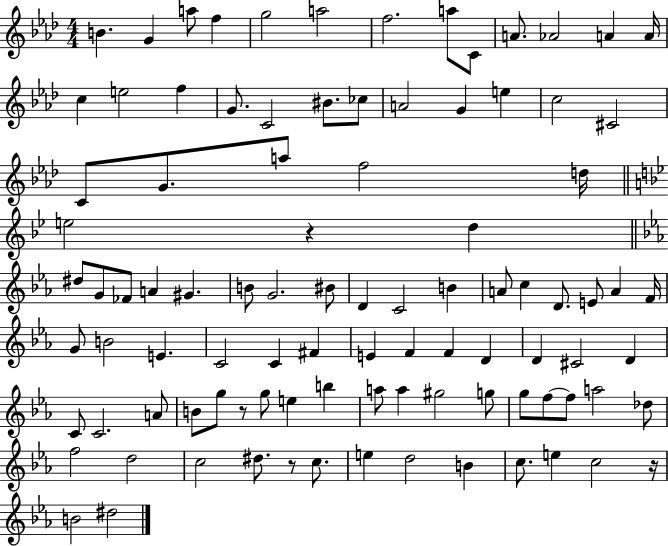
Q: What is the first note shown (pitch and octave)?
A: B4